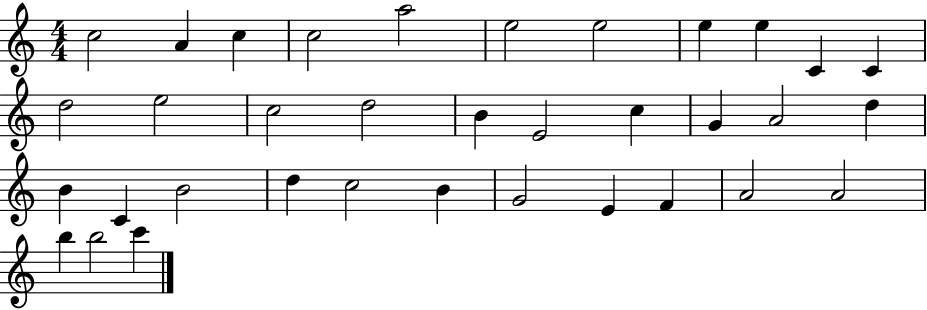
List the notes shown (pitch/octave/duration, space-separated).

C5/h A4/q C5/q C5/h A5/h E5/h E5/h E5/q E5/q C4/q C4/q D5/h E5/h C5/h D5/h B4/q E4/h C5/q G4/q A4/h D5/q B4/q C4/q B4/h D5/q C5/h B4/q G4/h E4/q F4/q A4/h A4/h B5/q B5/h C6/q